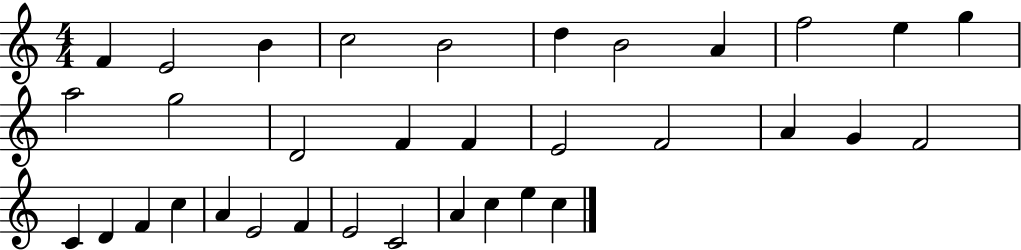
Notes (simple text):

F4/q E4/h B4/q C5/h B4/h D5/q B4/h A4/q F5/h E5/q G5/q A5/h G5/h D4/h F4/q F4/q E4/h F4/h A4/q G4/q F4/h C4/q D4/q F4/q C5/q A4/q E4/h F4/q E4/h C4/h A4/q C5/q E5/q C5/q